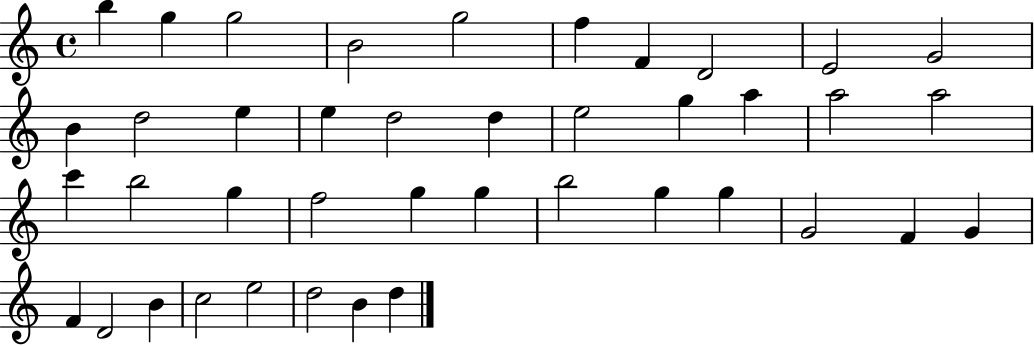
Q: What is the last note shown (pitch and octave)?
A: D5